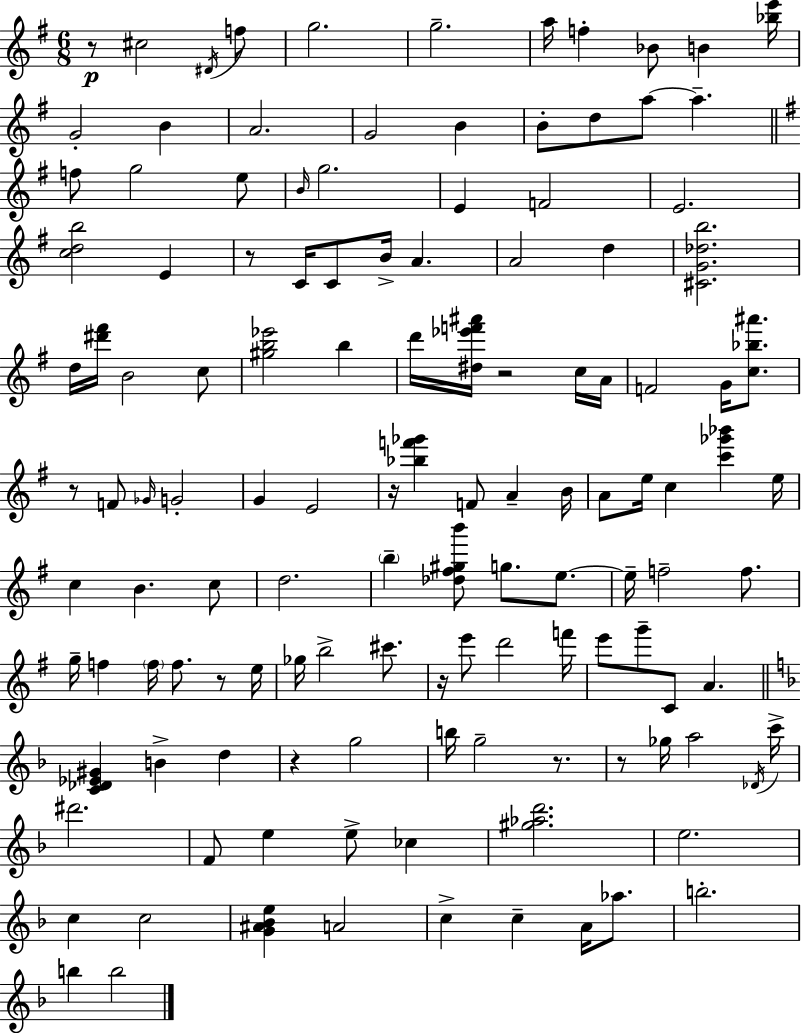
{
  \clef treble
  \numericTimeSignature
  \time 6/8
  \key g \major
  r8\p cis''2 \acciaccatura { dis'16 } f''8 | g''2. | g''2.-- | a''16 f''4-. bes'8 b'4 <bes'' e'''>16 | \break g'2-. b'4 | a'2. | g'2 b'4 | b'8-. d''8 a''8~ a''4.-- | \break \bar "||" \break \key g \major f''8 g''2 e''8 | \grace { b'16 } g''2. | e'4 f'2 | e'2. | \break <c'' d'' b''>2 e'4 | r8 c'16 c'8 b'16-> a'4. | a'2 d''4 | <cis' g' des'' b''>2. | \break d''16 <dis''' fis'''>16 b'2 c''8 | <gis'' b'' ees'''>2 b''4 | d'''16 <dis'' ees''' f''' ais'''>16 r2 c''16 a'16 | f'2 g'16 <c'' bes'' ais'''>8. | \break r8 f'8 \grace { ges'16 } g'2-. | g'4 e'2 | r16 <bes'' f''' ges'''>4 f'8 a'4-- b'16 | a'8 e''16 c''4 <c''' ges''' bes'''>4 e''16 | \break c''4 b'4. c''8 | d''2. | \parenthesize b''4-- <des'' fis'' gis'' b'''>8 g''8. e''8.~ | e''16-- f''2-- f''8. | \break g''16-- f''4 \parenthesize f''16 f''8. r8 e''16 | ges''16 b''2-> cis'''8. | r16 e'''8 d'''2 f'''16 | e'''8 g'''8-- c'8 a'4. | \break \bar "||" \break \key f \major <c' des' ees' gis'>4 b'4-> d''4 | r4 g''2 | b''16 g''2-- r8. | r8 ges''16 a''2 \acciaccatura { des'16 } c'''16-> | \break dis'''2. | f'8 e''4 e''8-> ces''4 | <gis'' aes'' d'''>2. | e''2. | \break c''4 c''2 | <g' ais' bes' e''>4 a'2 | c''4-> c''4-- a'16 aes''8. | b''2.-. | \break b''4 b''2 | \bar "|."
}